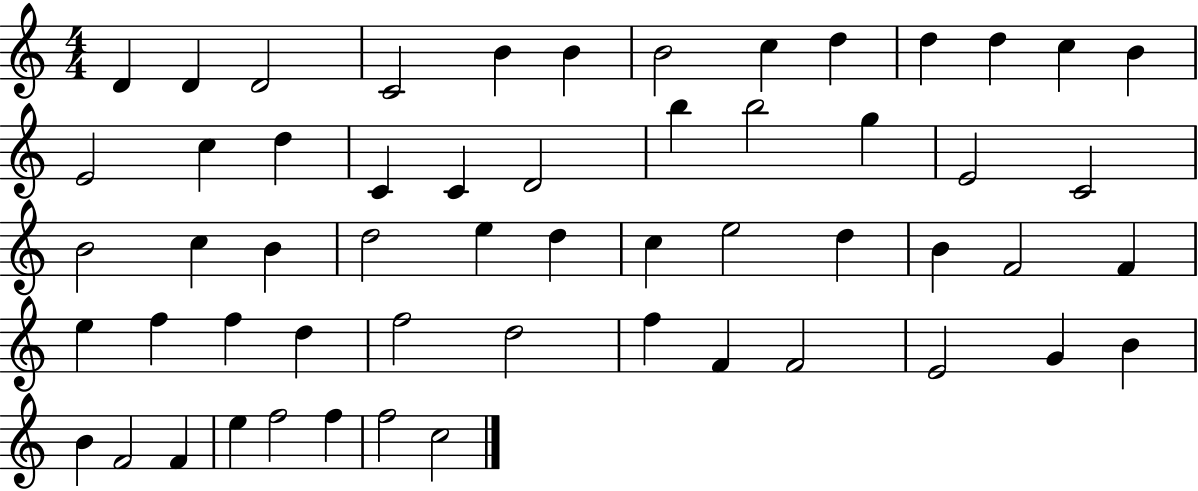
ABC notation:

X:1
T:
M:4/4
L:1/8
K:C
D2 D2 D4 | C4 B2 B2 | B4 c2 d2 | d2 d2 c2 B2 |
E4 c2 d2 | C2 C2 D4 | b2 b4 g2 | E4 C4 |
B4 c2 B2 | d4 e2 d2 | c2 e4 d2 | B2 F4 F2 |
e2 f2 f2 d2 | f4 d4 | f2 F2 F4 | E4 G2 B2 |
B2 F4 F2 | e2 f4 f2 | f4 c4 |]